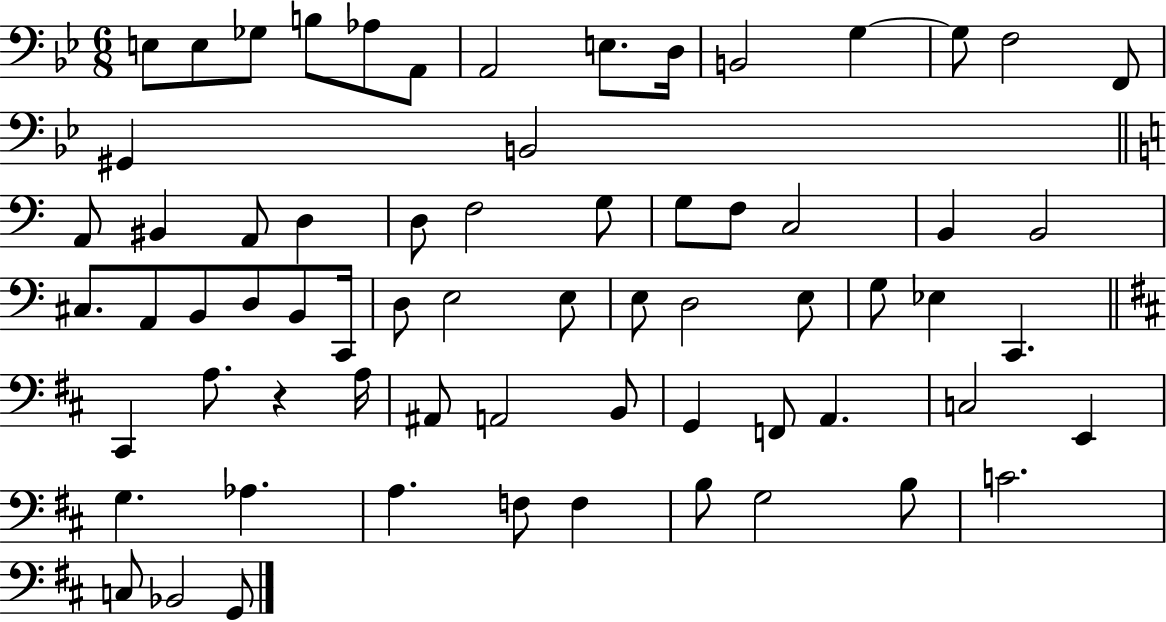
E3/e E3/e Gb3/e B3/e Ab3/e A2/e A2/h E3/e. D3/s B2/h G3/q G3/e F3/h F2/e G#2/q B2/h A2/e B#2/q A2/e D3/q D3/e F3/h G3/e G3/e F3/e C3/h B2/q B2/h C#3/e. A2/e B2/e D3/e B2/e C2/s D3/e E3/h E3/e E3/e D3/h E3/e G3/e Eb3/q C2/q. C#2/q A3/e. R/q A3/s A#2/e A2/h B2/e G2/q F2/e A2/q. C3/h E2/q G3/q. Ab3/q. A3/q. F3/e F3/q B3/e G3/h B3/e C4/h. C3/e Bb2/h G2/e